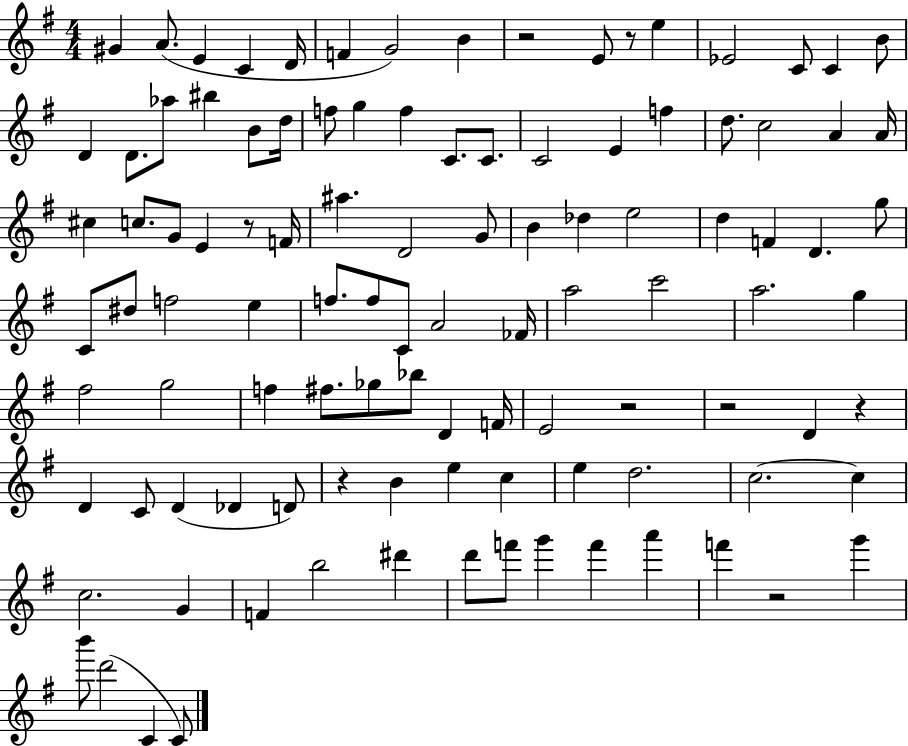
X:1
T:
M:4/4
L:1/8
K:G
^G2 (A3/2 E2 C2 D/2 | =F2 G4) B2 | z4 E z e2 | _E4 C C2 B |
D2 D3/2 _a ^b2 =B d/2 | =f g2 =f2 C3/2 C3/2 | C4 E2 =f2 | d3/2 c4 A2 A/2 |
^c2 =c3/2 G E2 z =F/2 | ^a3 D4 G | B2 _d2 e4 | d2 =F2 D3 g |
C ^d =f4 e2 | =f3/2 =f C A4 _F/2 | a4 c'4 | a6 g2 |
f4 g4 | =f2 ^f3/2 _g _b D2 =F/2 | E4 z4 | z4 D2 z2 |
D2 C (D2 _D2 =D) | z2 B2 e2 c2 | e2 d6 | c6- c2 |
c6 G2 | =F2 b4 ^d'2 | d' =f' g'2 =f'2 a'2 | =f'2 z4 g'2 |
b' (d'4 C2 C) |]